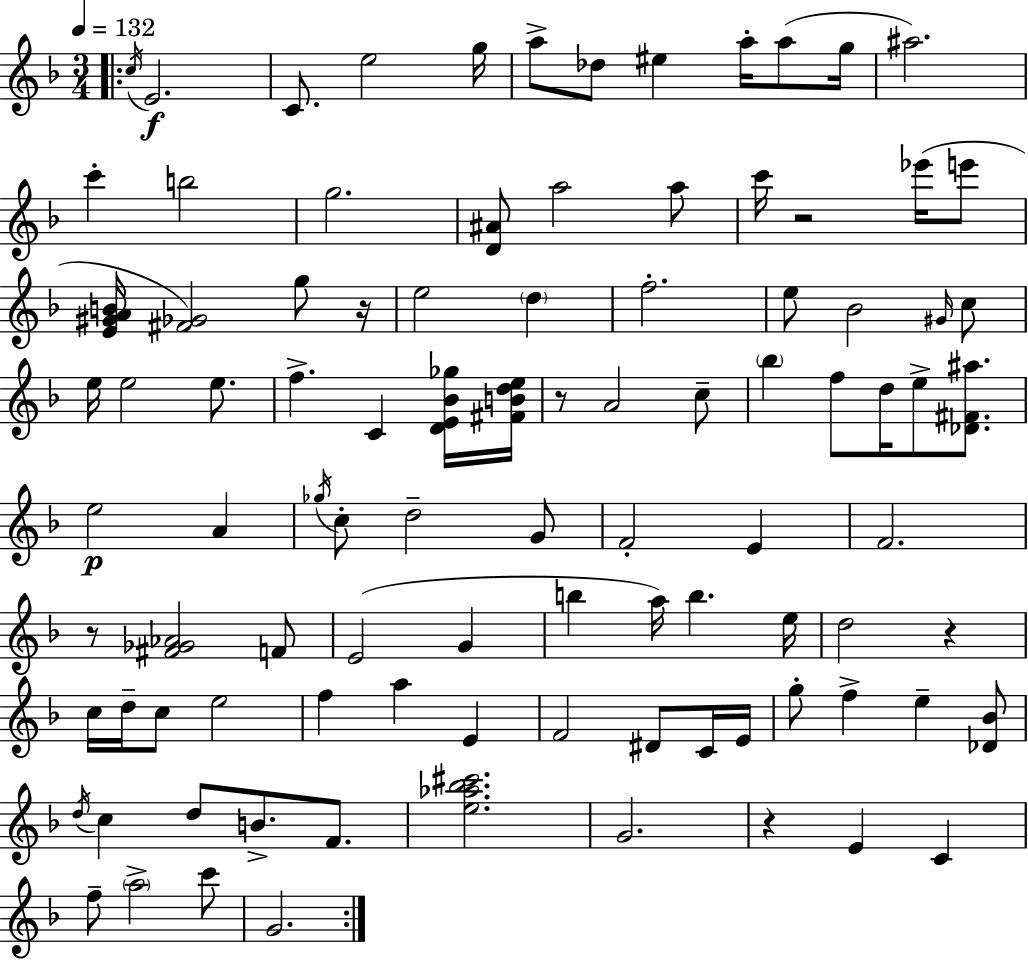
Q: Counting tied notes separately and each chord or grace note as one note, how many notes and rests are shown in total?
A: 97